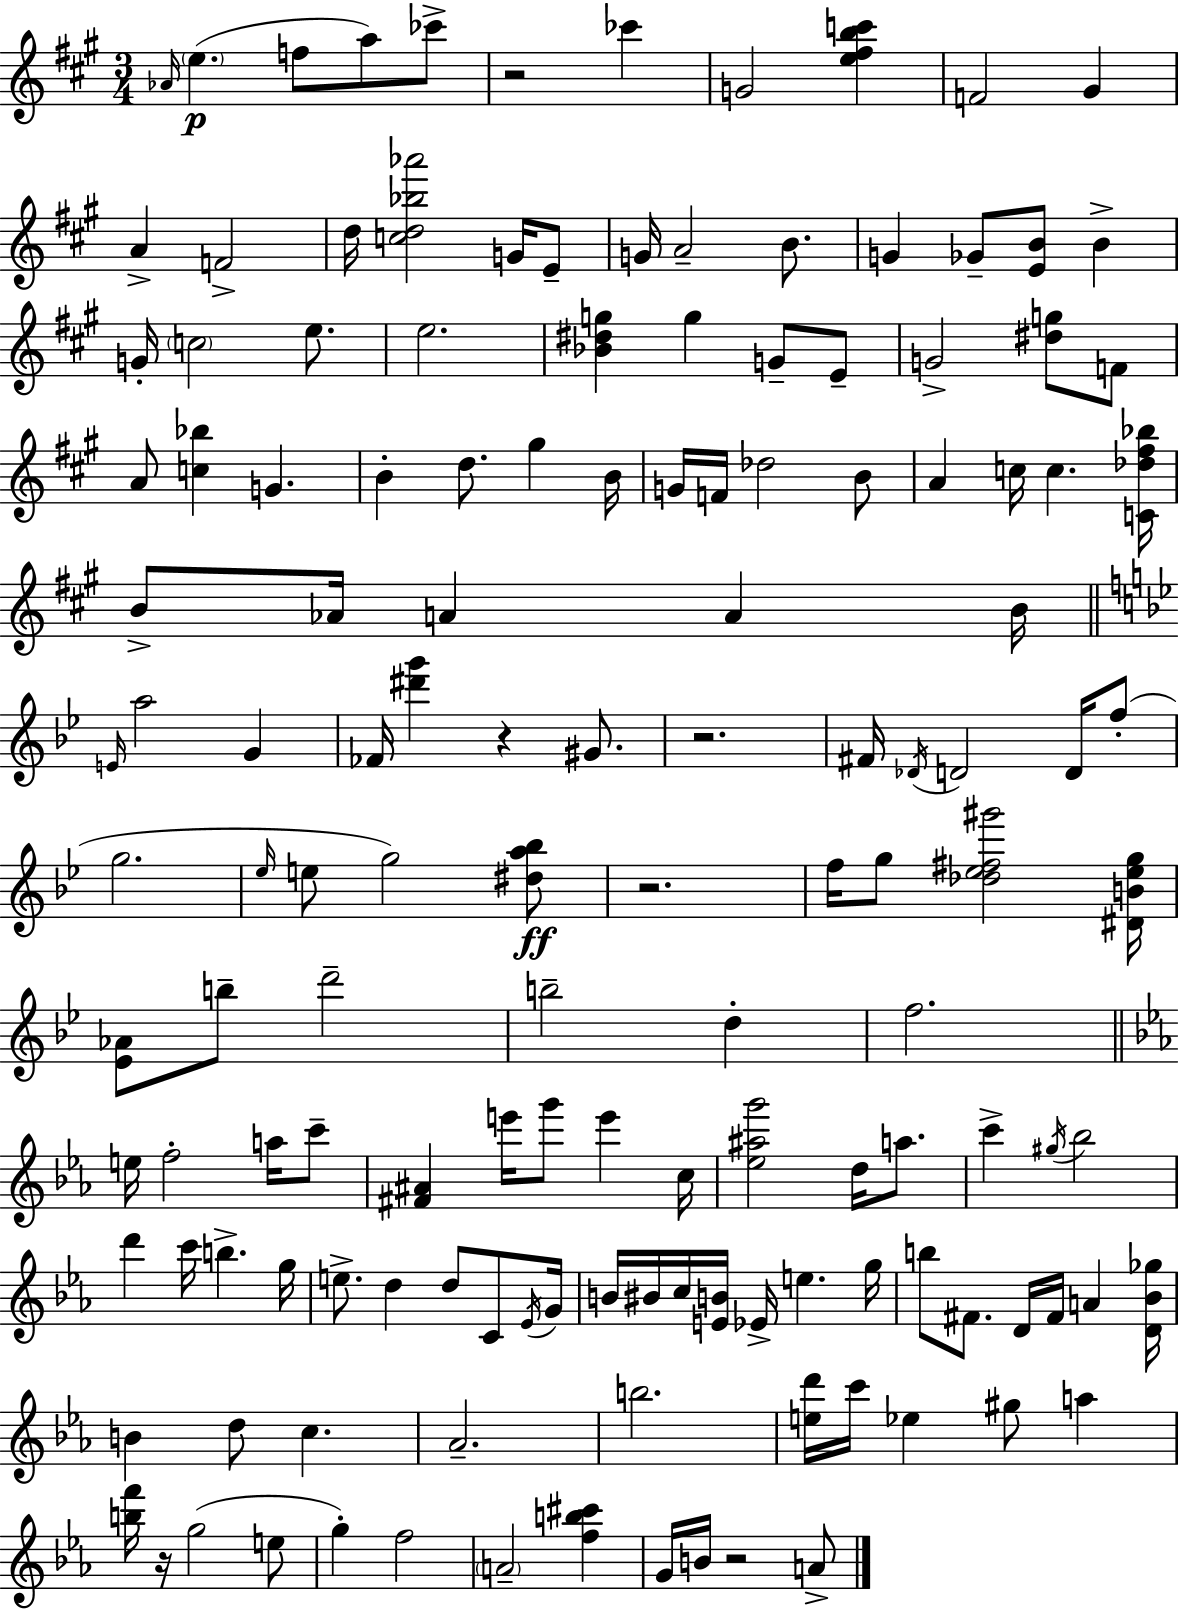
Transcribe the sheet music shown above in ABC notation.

X:1
T:
M:3/4
L:1/8
K:A
{_A/2} (!p!e3 =f =a) !accent!_c' | z4 _c'2 | =G4 [efb=c']2 | =F4 G2 |
!accent!A2 !accent!=F4 | d/2 [=cd_b_a']4 =G/2 !tenuto!E | =G/2 !tenuto!A4 B3/2 | =G2 !tenuto!_G [EB] !accent!B2 |
.=G/2 =c4 e3/2 | e6 | [_B^d=g]2 =g2 !tenuto!=G !tenuto!E | !accent!=G4 [^d=g] =F |
A [=c_b]2 =G3 | .B2 d3/2 g2 B/2 | =G/2 =F/2 _d4 B | A2 =c/2 =c3 [=C_df_b]/2 |
!accent!B _A/2 =A2 =A2 B/2 ||
K:Gm
{=E/2} a4 G2 | _F/2 [^d'g']2 z2 ^G3/2 | z6 | ^F/2 {/_D/2} =D4 =D/2 (.=f |
g6 | {e/2} =e g4) !ff![^dab] | z6 | f/2 g [_de^f^g']4 [^D=Be=g]/2 |
[E_A] !tenuto!=b !tenuto!d'4 | !tenuto!=b4 .d2 | f6 ||
K:Eb
=e/2 .f4 =a/2 !tenuto!c' | [^F^A]2 =e'/2 g' =e'2 c/2 | [e^ag']4 d/2 =a3/2 | !accent!c'2 {/^g/2} b4 |
d'2 c'/2 !accent!=b3 g/2 | !accent!=e3/2 d2 d C {/_E/2} G/2 | =B/2 ^B/2 c/2 [=E=B]/2 !accent!_E/2 =e3 g/2 | =b ^F3/2 D/2 ^F/2 =A2 [D_B_g]/2 |
=B2 d c3 | !tenuto!A6 | =b6 | [=ed']/2 c'/2 _e2 ^g =a2 |
[=bf']/2 z/2 (g4 =e | .g2) f4 | !tenuto!=A4 [f=b^c']2 | G/2 =B/2 z4 !accent!=A |]